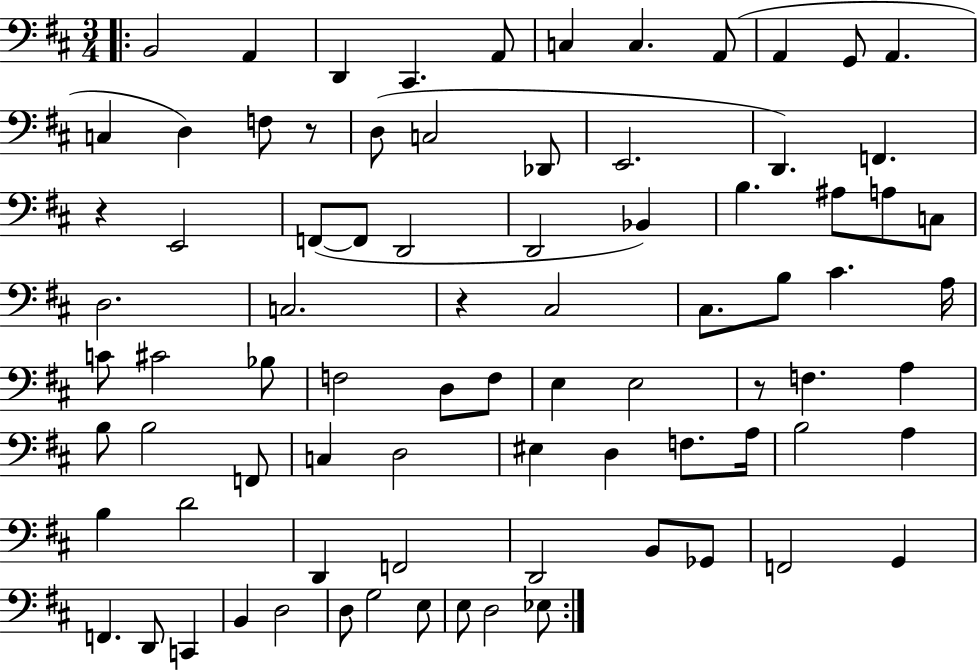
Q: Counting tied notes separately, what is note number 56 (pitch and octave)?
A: A3